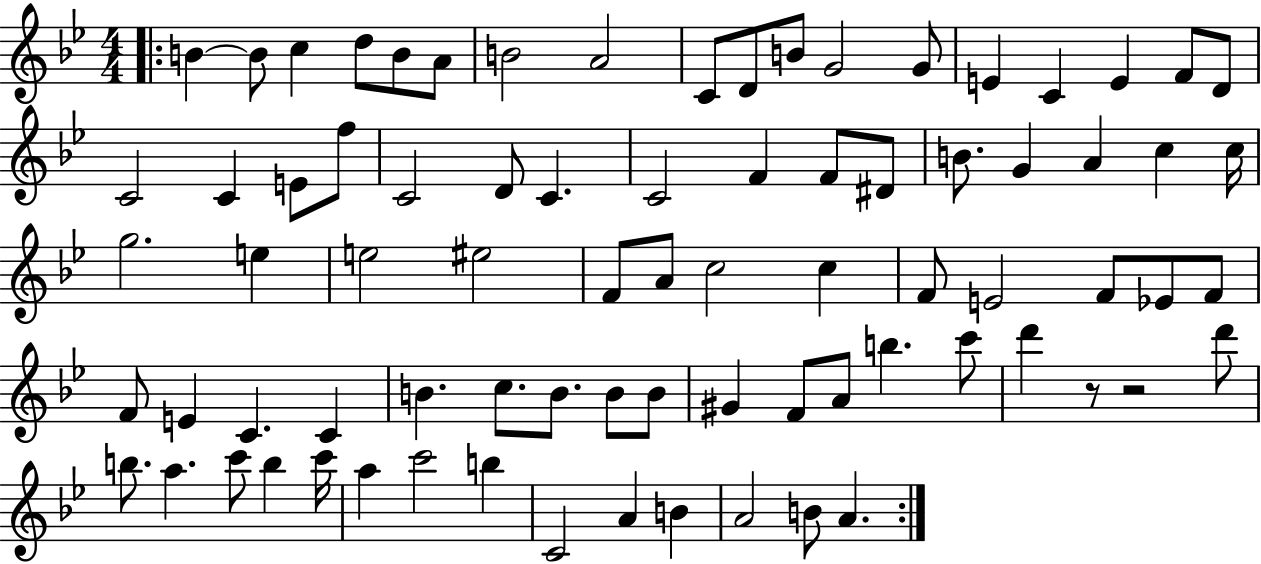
X:1
T:
M:4/4
L:1/8
K:Bb
|: =B2- =B c2 d =B A | =B4 A4 | C D =B G4 G | =E2 C2 =E2 F D |
C4 C2 =E f | C4 D C3 | C4 F2 F ^D | =B3/2 G2 A2 c2 c/2 |
g6 =e2 | =e4 ^e4 | F A c4 c2 | F =E4 F _E F |
F =E2 C3 C2 | =B3 c3/2 =B3/2 =B =B | ^G2 F A =b3 c' | d'2 z z4 d' |
=b3/2 a3 c' =b2 c'/2 | a2 c'4 =b2 | C4 A2 =B2 | A4 =B A3 :|